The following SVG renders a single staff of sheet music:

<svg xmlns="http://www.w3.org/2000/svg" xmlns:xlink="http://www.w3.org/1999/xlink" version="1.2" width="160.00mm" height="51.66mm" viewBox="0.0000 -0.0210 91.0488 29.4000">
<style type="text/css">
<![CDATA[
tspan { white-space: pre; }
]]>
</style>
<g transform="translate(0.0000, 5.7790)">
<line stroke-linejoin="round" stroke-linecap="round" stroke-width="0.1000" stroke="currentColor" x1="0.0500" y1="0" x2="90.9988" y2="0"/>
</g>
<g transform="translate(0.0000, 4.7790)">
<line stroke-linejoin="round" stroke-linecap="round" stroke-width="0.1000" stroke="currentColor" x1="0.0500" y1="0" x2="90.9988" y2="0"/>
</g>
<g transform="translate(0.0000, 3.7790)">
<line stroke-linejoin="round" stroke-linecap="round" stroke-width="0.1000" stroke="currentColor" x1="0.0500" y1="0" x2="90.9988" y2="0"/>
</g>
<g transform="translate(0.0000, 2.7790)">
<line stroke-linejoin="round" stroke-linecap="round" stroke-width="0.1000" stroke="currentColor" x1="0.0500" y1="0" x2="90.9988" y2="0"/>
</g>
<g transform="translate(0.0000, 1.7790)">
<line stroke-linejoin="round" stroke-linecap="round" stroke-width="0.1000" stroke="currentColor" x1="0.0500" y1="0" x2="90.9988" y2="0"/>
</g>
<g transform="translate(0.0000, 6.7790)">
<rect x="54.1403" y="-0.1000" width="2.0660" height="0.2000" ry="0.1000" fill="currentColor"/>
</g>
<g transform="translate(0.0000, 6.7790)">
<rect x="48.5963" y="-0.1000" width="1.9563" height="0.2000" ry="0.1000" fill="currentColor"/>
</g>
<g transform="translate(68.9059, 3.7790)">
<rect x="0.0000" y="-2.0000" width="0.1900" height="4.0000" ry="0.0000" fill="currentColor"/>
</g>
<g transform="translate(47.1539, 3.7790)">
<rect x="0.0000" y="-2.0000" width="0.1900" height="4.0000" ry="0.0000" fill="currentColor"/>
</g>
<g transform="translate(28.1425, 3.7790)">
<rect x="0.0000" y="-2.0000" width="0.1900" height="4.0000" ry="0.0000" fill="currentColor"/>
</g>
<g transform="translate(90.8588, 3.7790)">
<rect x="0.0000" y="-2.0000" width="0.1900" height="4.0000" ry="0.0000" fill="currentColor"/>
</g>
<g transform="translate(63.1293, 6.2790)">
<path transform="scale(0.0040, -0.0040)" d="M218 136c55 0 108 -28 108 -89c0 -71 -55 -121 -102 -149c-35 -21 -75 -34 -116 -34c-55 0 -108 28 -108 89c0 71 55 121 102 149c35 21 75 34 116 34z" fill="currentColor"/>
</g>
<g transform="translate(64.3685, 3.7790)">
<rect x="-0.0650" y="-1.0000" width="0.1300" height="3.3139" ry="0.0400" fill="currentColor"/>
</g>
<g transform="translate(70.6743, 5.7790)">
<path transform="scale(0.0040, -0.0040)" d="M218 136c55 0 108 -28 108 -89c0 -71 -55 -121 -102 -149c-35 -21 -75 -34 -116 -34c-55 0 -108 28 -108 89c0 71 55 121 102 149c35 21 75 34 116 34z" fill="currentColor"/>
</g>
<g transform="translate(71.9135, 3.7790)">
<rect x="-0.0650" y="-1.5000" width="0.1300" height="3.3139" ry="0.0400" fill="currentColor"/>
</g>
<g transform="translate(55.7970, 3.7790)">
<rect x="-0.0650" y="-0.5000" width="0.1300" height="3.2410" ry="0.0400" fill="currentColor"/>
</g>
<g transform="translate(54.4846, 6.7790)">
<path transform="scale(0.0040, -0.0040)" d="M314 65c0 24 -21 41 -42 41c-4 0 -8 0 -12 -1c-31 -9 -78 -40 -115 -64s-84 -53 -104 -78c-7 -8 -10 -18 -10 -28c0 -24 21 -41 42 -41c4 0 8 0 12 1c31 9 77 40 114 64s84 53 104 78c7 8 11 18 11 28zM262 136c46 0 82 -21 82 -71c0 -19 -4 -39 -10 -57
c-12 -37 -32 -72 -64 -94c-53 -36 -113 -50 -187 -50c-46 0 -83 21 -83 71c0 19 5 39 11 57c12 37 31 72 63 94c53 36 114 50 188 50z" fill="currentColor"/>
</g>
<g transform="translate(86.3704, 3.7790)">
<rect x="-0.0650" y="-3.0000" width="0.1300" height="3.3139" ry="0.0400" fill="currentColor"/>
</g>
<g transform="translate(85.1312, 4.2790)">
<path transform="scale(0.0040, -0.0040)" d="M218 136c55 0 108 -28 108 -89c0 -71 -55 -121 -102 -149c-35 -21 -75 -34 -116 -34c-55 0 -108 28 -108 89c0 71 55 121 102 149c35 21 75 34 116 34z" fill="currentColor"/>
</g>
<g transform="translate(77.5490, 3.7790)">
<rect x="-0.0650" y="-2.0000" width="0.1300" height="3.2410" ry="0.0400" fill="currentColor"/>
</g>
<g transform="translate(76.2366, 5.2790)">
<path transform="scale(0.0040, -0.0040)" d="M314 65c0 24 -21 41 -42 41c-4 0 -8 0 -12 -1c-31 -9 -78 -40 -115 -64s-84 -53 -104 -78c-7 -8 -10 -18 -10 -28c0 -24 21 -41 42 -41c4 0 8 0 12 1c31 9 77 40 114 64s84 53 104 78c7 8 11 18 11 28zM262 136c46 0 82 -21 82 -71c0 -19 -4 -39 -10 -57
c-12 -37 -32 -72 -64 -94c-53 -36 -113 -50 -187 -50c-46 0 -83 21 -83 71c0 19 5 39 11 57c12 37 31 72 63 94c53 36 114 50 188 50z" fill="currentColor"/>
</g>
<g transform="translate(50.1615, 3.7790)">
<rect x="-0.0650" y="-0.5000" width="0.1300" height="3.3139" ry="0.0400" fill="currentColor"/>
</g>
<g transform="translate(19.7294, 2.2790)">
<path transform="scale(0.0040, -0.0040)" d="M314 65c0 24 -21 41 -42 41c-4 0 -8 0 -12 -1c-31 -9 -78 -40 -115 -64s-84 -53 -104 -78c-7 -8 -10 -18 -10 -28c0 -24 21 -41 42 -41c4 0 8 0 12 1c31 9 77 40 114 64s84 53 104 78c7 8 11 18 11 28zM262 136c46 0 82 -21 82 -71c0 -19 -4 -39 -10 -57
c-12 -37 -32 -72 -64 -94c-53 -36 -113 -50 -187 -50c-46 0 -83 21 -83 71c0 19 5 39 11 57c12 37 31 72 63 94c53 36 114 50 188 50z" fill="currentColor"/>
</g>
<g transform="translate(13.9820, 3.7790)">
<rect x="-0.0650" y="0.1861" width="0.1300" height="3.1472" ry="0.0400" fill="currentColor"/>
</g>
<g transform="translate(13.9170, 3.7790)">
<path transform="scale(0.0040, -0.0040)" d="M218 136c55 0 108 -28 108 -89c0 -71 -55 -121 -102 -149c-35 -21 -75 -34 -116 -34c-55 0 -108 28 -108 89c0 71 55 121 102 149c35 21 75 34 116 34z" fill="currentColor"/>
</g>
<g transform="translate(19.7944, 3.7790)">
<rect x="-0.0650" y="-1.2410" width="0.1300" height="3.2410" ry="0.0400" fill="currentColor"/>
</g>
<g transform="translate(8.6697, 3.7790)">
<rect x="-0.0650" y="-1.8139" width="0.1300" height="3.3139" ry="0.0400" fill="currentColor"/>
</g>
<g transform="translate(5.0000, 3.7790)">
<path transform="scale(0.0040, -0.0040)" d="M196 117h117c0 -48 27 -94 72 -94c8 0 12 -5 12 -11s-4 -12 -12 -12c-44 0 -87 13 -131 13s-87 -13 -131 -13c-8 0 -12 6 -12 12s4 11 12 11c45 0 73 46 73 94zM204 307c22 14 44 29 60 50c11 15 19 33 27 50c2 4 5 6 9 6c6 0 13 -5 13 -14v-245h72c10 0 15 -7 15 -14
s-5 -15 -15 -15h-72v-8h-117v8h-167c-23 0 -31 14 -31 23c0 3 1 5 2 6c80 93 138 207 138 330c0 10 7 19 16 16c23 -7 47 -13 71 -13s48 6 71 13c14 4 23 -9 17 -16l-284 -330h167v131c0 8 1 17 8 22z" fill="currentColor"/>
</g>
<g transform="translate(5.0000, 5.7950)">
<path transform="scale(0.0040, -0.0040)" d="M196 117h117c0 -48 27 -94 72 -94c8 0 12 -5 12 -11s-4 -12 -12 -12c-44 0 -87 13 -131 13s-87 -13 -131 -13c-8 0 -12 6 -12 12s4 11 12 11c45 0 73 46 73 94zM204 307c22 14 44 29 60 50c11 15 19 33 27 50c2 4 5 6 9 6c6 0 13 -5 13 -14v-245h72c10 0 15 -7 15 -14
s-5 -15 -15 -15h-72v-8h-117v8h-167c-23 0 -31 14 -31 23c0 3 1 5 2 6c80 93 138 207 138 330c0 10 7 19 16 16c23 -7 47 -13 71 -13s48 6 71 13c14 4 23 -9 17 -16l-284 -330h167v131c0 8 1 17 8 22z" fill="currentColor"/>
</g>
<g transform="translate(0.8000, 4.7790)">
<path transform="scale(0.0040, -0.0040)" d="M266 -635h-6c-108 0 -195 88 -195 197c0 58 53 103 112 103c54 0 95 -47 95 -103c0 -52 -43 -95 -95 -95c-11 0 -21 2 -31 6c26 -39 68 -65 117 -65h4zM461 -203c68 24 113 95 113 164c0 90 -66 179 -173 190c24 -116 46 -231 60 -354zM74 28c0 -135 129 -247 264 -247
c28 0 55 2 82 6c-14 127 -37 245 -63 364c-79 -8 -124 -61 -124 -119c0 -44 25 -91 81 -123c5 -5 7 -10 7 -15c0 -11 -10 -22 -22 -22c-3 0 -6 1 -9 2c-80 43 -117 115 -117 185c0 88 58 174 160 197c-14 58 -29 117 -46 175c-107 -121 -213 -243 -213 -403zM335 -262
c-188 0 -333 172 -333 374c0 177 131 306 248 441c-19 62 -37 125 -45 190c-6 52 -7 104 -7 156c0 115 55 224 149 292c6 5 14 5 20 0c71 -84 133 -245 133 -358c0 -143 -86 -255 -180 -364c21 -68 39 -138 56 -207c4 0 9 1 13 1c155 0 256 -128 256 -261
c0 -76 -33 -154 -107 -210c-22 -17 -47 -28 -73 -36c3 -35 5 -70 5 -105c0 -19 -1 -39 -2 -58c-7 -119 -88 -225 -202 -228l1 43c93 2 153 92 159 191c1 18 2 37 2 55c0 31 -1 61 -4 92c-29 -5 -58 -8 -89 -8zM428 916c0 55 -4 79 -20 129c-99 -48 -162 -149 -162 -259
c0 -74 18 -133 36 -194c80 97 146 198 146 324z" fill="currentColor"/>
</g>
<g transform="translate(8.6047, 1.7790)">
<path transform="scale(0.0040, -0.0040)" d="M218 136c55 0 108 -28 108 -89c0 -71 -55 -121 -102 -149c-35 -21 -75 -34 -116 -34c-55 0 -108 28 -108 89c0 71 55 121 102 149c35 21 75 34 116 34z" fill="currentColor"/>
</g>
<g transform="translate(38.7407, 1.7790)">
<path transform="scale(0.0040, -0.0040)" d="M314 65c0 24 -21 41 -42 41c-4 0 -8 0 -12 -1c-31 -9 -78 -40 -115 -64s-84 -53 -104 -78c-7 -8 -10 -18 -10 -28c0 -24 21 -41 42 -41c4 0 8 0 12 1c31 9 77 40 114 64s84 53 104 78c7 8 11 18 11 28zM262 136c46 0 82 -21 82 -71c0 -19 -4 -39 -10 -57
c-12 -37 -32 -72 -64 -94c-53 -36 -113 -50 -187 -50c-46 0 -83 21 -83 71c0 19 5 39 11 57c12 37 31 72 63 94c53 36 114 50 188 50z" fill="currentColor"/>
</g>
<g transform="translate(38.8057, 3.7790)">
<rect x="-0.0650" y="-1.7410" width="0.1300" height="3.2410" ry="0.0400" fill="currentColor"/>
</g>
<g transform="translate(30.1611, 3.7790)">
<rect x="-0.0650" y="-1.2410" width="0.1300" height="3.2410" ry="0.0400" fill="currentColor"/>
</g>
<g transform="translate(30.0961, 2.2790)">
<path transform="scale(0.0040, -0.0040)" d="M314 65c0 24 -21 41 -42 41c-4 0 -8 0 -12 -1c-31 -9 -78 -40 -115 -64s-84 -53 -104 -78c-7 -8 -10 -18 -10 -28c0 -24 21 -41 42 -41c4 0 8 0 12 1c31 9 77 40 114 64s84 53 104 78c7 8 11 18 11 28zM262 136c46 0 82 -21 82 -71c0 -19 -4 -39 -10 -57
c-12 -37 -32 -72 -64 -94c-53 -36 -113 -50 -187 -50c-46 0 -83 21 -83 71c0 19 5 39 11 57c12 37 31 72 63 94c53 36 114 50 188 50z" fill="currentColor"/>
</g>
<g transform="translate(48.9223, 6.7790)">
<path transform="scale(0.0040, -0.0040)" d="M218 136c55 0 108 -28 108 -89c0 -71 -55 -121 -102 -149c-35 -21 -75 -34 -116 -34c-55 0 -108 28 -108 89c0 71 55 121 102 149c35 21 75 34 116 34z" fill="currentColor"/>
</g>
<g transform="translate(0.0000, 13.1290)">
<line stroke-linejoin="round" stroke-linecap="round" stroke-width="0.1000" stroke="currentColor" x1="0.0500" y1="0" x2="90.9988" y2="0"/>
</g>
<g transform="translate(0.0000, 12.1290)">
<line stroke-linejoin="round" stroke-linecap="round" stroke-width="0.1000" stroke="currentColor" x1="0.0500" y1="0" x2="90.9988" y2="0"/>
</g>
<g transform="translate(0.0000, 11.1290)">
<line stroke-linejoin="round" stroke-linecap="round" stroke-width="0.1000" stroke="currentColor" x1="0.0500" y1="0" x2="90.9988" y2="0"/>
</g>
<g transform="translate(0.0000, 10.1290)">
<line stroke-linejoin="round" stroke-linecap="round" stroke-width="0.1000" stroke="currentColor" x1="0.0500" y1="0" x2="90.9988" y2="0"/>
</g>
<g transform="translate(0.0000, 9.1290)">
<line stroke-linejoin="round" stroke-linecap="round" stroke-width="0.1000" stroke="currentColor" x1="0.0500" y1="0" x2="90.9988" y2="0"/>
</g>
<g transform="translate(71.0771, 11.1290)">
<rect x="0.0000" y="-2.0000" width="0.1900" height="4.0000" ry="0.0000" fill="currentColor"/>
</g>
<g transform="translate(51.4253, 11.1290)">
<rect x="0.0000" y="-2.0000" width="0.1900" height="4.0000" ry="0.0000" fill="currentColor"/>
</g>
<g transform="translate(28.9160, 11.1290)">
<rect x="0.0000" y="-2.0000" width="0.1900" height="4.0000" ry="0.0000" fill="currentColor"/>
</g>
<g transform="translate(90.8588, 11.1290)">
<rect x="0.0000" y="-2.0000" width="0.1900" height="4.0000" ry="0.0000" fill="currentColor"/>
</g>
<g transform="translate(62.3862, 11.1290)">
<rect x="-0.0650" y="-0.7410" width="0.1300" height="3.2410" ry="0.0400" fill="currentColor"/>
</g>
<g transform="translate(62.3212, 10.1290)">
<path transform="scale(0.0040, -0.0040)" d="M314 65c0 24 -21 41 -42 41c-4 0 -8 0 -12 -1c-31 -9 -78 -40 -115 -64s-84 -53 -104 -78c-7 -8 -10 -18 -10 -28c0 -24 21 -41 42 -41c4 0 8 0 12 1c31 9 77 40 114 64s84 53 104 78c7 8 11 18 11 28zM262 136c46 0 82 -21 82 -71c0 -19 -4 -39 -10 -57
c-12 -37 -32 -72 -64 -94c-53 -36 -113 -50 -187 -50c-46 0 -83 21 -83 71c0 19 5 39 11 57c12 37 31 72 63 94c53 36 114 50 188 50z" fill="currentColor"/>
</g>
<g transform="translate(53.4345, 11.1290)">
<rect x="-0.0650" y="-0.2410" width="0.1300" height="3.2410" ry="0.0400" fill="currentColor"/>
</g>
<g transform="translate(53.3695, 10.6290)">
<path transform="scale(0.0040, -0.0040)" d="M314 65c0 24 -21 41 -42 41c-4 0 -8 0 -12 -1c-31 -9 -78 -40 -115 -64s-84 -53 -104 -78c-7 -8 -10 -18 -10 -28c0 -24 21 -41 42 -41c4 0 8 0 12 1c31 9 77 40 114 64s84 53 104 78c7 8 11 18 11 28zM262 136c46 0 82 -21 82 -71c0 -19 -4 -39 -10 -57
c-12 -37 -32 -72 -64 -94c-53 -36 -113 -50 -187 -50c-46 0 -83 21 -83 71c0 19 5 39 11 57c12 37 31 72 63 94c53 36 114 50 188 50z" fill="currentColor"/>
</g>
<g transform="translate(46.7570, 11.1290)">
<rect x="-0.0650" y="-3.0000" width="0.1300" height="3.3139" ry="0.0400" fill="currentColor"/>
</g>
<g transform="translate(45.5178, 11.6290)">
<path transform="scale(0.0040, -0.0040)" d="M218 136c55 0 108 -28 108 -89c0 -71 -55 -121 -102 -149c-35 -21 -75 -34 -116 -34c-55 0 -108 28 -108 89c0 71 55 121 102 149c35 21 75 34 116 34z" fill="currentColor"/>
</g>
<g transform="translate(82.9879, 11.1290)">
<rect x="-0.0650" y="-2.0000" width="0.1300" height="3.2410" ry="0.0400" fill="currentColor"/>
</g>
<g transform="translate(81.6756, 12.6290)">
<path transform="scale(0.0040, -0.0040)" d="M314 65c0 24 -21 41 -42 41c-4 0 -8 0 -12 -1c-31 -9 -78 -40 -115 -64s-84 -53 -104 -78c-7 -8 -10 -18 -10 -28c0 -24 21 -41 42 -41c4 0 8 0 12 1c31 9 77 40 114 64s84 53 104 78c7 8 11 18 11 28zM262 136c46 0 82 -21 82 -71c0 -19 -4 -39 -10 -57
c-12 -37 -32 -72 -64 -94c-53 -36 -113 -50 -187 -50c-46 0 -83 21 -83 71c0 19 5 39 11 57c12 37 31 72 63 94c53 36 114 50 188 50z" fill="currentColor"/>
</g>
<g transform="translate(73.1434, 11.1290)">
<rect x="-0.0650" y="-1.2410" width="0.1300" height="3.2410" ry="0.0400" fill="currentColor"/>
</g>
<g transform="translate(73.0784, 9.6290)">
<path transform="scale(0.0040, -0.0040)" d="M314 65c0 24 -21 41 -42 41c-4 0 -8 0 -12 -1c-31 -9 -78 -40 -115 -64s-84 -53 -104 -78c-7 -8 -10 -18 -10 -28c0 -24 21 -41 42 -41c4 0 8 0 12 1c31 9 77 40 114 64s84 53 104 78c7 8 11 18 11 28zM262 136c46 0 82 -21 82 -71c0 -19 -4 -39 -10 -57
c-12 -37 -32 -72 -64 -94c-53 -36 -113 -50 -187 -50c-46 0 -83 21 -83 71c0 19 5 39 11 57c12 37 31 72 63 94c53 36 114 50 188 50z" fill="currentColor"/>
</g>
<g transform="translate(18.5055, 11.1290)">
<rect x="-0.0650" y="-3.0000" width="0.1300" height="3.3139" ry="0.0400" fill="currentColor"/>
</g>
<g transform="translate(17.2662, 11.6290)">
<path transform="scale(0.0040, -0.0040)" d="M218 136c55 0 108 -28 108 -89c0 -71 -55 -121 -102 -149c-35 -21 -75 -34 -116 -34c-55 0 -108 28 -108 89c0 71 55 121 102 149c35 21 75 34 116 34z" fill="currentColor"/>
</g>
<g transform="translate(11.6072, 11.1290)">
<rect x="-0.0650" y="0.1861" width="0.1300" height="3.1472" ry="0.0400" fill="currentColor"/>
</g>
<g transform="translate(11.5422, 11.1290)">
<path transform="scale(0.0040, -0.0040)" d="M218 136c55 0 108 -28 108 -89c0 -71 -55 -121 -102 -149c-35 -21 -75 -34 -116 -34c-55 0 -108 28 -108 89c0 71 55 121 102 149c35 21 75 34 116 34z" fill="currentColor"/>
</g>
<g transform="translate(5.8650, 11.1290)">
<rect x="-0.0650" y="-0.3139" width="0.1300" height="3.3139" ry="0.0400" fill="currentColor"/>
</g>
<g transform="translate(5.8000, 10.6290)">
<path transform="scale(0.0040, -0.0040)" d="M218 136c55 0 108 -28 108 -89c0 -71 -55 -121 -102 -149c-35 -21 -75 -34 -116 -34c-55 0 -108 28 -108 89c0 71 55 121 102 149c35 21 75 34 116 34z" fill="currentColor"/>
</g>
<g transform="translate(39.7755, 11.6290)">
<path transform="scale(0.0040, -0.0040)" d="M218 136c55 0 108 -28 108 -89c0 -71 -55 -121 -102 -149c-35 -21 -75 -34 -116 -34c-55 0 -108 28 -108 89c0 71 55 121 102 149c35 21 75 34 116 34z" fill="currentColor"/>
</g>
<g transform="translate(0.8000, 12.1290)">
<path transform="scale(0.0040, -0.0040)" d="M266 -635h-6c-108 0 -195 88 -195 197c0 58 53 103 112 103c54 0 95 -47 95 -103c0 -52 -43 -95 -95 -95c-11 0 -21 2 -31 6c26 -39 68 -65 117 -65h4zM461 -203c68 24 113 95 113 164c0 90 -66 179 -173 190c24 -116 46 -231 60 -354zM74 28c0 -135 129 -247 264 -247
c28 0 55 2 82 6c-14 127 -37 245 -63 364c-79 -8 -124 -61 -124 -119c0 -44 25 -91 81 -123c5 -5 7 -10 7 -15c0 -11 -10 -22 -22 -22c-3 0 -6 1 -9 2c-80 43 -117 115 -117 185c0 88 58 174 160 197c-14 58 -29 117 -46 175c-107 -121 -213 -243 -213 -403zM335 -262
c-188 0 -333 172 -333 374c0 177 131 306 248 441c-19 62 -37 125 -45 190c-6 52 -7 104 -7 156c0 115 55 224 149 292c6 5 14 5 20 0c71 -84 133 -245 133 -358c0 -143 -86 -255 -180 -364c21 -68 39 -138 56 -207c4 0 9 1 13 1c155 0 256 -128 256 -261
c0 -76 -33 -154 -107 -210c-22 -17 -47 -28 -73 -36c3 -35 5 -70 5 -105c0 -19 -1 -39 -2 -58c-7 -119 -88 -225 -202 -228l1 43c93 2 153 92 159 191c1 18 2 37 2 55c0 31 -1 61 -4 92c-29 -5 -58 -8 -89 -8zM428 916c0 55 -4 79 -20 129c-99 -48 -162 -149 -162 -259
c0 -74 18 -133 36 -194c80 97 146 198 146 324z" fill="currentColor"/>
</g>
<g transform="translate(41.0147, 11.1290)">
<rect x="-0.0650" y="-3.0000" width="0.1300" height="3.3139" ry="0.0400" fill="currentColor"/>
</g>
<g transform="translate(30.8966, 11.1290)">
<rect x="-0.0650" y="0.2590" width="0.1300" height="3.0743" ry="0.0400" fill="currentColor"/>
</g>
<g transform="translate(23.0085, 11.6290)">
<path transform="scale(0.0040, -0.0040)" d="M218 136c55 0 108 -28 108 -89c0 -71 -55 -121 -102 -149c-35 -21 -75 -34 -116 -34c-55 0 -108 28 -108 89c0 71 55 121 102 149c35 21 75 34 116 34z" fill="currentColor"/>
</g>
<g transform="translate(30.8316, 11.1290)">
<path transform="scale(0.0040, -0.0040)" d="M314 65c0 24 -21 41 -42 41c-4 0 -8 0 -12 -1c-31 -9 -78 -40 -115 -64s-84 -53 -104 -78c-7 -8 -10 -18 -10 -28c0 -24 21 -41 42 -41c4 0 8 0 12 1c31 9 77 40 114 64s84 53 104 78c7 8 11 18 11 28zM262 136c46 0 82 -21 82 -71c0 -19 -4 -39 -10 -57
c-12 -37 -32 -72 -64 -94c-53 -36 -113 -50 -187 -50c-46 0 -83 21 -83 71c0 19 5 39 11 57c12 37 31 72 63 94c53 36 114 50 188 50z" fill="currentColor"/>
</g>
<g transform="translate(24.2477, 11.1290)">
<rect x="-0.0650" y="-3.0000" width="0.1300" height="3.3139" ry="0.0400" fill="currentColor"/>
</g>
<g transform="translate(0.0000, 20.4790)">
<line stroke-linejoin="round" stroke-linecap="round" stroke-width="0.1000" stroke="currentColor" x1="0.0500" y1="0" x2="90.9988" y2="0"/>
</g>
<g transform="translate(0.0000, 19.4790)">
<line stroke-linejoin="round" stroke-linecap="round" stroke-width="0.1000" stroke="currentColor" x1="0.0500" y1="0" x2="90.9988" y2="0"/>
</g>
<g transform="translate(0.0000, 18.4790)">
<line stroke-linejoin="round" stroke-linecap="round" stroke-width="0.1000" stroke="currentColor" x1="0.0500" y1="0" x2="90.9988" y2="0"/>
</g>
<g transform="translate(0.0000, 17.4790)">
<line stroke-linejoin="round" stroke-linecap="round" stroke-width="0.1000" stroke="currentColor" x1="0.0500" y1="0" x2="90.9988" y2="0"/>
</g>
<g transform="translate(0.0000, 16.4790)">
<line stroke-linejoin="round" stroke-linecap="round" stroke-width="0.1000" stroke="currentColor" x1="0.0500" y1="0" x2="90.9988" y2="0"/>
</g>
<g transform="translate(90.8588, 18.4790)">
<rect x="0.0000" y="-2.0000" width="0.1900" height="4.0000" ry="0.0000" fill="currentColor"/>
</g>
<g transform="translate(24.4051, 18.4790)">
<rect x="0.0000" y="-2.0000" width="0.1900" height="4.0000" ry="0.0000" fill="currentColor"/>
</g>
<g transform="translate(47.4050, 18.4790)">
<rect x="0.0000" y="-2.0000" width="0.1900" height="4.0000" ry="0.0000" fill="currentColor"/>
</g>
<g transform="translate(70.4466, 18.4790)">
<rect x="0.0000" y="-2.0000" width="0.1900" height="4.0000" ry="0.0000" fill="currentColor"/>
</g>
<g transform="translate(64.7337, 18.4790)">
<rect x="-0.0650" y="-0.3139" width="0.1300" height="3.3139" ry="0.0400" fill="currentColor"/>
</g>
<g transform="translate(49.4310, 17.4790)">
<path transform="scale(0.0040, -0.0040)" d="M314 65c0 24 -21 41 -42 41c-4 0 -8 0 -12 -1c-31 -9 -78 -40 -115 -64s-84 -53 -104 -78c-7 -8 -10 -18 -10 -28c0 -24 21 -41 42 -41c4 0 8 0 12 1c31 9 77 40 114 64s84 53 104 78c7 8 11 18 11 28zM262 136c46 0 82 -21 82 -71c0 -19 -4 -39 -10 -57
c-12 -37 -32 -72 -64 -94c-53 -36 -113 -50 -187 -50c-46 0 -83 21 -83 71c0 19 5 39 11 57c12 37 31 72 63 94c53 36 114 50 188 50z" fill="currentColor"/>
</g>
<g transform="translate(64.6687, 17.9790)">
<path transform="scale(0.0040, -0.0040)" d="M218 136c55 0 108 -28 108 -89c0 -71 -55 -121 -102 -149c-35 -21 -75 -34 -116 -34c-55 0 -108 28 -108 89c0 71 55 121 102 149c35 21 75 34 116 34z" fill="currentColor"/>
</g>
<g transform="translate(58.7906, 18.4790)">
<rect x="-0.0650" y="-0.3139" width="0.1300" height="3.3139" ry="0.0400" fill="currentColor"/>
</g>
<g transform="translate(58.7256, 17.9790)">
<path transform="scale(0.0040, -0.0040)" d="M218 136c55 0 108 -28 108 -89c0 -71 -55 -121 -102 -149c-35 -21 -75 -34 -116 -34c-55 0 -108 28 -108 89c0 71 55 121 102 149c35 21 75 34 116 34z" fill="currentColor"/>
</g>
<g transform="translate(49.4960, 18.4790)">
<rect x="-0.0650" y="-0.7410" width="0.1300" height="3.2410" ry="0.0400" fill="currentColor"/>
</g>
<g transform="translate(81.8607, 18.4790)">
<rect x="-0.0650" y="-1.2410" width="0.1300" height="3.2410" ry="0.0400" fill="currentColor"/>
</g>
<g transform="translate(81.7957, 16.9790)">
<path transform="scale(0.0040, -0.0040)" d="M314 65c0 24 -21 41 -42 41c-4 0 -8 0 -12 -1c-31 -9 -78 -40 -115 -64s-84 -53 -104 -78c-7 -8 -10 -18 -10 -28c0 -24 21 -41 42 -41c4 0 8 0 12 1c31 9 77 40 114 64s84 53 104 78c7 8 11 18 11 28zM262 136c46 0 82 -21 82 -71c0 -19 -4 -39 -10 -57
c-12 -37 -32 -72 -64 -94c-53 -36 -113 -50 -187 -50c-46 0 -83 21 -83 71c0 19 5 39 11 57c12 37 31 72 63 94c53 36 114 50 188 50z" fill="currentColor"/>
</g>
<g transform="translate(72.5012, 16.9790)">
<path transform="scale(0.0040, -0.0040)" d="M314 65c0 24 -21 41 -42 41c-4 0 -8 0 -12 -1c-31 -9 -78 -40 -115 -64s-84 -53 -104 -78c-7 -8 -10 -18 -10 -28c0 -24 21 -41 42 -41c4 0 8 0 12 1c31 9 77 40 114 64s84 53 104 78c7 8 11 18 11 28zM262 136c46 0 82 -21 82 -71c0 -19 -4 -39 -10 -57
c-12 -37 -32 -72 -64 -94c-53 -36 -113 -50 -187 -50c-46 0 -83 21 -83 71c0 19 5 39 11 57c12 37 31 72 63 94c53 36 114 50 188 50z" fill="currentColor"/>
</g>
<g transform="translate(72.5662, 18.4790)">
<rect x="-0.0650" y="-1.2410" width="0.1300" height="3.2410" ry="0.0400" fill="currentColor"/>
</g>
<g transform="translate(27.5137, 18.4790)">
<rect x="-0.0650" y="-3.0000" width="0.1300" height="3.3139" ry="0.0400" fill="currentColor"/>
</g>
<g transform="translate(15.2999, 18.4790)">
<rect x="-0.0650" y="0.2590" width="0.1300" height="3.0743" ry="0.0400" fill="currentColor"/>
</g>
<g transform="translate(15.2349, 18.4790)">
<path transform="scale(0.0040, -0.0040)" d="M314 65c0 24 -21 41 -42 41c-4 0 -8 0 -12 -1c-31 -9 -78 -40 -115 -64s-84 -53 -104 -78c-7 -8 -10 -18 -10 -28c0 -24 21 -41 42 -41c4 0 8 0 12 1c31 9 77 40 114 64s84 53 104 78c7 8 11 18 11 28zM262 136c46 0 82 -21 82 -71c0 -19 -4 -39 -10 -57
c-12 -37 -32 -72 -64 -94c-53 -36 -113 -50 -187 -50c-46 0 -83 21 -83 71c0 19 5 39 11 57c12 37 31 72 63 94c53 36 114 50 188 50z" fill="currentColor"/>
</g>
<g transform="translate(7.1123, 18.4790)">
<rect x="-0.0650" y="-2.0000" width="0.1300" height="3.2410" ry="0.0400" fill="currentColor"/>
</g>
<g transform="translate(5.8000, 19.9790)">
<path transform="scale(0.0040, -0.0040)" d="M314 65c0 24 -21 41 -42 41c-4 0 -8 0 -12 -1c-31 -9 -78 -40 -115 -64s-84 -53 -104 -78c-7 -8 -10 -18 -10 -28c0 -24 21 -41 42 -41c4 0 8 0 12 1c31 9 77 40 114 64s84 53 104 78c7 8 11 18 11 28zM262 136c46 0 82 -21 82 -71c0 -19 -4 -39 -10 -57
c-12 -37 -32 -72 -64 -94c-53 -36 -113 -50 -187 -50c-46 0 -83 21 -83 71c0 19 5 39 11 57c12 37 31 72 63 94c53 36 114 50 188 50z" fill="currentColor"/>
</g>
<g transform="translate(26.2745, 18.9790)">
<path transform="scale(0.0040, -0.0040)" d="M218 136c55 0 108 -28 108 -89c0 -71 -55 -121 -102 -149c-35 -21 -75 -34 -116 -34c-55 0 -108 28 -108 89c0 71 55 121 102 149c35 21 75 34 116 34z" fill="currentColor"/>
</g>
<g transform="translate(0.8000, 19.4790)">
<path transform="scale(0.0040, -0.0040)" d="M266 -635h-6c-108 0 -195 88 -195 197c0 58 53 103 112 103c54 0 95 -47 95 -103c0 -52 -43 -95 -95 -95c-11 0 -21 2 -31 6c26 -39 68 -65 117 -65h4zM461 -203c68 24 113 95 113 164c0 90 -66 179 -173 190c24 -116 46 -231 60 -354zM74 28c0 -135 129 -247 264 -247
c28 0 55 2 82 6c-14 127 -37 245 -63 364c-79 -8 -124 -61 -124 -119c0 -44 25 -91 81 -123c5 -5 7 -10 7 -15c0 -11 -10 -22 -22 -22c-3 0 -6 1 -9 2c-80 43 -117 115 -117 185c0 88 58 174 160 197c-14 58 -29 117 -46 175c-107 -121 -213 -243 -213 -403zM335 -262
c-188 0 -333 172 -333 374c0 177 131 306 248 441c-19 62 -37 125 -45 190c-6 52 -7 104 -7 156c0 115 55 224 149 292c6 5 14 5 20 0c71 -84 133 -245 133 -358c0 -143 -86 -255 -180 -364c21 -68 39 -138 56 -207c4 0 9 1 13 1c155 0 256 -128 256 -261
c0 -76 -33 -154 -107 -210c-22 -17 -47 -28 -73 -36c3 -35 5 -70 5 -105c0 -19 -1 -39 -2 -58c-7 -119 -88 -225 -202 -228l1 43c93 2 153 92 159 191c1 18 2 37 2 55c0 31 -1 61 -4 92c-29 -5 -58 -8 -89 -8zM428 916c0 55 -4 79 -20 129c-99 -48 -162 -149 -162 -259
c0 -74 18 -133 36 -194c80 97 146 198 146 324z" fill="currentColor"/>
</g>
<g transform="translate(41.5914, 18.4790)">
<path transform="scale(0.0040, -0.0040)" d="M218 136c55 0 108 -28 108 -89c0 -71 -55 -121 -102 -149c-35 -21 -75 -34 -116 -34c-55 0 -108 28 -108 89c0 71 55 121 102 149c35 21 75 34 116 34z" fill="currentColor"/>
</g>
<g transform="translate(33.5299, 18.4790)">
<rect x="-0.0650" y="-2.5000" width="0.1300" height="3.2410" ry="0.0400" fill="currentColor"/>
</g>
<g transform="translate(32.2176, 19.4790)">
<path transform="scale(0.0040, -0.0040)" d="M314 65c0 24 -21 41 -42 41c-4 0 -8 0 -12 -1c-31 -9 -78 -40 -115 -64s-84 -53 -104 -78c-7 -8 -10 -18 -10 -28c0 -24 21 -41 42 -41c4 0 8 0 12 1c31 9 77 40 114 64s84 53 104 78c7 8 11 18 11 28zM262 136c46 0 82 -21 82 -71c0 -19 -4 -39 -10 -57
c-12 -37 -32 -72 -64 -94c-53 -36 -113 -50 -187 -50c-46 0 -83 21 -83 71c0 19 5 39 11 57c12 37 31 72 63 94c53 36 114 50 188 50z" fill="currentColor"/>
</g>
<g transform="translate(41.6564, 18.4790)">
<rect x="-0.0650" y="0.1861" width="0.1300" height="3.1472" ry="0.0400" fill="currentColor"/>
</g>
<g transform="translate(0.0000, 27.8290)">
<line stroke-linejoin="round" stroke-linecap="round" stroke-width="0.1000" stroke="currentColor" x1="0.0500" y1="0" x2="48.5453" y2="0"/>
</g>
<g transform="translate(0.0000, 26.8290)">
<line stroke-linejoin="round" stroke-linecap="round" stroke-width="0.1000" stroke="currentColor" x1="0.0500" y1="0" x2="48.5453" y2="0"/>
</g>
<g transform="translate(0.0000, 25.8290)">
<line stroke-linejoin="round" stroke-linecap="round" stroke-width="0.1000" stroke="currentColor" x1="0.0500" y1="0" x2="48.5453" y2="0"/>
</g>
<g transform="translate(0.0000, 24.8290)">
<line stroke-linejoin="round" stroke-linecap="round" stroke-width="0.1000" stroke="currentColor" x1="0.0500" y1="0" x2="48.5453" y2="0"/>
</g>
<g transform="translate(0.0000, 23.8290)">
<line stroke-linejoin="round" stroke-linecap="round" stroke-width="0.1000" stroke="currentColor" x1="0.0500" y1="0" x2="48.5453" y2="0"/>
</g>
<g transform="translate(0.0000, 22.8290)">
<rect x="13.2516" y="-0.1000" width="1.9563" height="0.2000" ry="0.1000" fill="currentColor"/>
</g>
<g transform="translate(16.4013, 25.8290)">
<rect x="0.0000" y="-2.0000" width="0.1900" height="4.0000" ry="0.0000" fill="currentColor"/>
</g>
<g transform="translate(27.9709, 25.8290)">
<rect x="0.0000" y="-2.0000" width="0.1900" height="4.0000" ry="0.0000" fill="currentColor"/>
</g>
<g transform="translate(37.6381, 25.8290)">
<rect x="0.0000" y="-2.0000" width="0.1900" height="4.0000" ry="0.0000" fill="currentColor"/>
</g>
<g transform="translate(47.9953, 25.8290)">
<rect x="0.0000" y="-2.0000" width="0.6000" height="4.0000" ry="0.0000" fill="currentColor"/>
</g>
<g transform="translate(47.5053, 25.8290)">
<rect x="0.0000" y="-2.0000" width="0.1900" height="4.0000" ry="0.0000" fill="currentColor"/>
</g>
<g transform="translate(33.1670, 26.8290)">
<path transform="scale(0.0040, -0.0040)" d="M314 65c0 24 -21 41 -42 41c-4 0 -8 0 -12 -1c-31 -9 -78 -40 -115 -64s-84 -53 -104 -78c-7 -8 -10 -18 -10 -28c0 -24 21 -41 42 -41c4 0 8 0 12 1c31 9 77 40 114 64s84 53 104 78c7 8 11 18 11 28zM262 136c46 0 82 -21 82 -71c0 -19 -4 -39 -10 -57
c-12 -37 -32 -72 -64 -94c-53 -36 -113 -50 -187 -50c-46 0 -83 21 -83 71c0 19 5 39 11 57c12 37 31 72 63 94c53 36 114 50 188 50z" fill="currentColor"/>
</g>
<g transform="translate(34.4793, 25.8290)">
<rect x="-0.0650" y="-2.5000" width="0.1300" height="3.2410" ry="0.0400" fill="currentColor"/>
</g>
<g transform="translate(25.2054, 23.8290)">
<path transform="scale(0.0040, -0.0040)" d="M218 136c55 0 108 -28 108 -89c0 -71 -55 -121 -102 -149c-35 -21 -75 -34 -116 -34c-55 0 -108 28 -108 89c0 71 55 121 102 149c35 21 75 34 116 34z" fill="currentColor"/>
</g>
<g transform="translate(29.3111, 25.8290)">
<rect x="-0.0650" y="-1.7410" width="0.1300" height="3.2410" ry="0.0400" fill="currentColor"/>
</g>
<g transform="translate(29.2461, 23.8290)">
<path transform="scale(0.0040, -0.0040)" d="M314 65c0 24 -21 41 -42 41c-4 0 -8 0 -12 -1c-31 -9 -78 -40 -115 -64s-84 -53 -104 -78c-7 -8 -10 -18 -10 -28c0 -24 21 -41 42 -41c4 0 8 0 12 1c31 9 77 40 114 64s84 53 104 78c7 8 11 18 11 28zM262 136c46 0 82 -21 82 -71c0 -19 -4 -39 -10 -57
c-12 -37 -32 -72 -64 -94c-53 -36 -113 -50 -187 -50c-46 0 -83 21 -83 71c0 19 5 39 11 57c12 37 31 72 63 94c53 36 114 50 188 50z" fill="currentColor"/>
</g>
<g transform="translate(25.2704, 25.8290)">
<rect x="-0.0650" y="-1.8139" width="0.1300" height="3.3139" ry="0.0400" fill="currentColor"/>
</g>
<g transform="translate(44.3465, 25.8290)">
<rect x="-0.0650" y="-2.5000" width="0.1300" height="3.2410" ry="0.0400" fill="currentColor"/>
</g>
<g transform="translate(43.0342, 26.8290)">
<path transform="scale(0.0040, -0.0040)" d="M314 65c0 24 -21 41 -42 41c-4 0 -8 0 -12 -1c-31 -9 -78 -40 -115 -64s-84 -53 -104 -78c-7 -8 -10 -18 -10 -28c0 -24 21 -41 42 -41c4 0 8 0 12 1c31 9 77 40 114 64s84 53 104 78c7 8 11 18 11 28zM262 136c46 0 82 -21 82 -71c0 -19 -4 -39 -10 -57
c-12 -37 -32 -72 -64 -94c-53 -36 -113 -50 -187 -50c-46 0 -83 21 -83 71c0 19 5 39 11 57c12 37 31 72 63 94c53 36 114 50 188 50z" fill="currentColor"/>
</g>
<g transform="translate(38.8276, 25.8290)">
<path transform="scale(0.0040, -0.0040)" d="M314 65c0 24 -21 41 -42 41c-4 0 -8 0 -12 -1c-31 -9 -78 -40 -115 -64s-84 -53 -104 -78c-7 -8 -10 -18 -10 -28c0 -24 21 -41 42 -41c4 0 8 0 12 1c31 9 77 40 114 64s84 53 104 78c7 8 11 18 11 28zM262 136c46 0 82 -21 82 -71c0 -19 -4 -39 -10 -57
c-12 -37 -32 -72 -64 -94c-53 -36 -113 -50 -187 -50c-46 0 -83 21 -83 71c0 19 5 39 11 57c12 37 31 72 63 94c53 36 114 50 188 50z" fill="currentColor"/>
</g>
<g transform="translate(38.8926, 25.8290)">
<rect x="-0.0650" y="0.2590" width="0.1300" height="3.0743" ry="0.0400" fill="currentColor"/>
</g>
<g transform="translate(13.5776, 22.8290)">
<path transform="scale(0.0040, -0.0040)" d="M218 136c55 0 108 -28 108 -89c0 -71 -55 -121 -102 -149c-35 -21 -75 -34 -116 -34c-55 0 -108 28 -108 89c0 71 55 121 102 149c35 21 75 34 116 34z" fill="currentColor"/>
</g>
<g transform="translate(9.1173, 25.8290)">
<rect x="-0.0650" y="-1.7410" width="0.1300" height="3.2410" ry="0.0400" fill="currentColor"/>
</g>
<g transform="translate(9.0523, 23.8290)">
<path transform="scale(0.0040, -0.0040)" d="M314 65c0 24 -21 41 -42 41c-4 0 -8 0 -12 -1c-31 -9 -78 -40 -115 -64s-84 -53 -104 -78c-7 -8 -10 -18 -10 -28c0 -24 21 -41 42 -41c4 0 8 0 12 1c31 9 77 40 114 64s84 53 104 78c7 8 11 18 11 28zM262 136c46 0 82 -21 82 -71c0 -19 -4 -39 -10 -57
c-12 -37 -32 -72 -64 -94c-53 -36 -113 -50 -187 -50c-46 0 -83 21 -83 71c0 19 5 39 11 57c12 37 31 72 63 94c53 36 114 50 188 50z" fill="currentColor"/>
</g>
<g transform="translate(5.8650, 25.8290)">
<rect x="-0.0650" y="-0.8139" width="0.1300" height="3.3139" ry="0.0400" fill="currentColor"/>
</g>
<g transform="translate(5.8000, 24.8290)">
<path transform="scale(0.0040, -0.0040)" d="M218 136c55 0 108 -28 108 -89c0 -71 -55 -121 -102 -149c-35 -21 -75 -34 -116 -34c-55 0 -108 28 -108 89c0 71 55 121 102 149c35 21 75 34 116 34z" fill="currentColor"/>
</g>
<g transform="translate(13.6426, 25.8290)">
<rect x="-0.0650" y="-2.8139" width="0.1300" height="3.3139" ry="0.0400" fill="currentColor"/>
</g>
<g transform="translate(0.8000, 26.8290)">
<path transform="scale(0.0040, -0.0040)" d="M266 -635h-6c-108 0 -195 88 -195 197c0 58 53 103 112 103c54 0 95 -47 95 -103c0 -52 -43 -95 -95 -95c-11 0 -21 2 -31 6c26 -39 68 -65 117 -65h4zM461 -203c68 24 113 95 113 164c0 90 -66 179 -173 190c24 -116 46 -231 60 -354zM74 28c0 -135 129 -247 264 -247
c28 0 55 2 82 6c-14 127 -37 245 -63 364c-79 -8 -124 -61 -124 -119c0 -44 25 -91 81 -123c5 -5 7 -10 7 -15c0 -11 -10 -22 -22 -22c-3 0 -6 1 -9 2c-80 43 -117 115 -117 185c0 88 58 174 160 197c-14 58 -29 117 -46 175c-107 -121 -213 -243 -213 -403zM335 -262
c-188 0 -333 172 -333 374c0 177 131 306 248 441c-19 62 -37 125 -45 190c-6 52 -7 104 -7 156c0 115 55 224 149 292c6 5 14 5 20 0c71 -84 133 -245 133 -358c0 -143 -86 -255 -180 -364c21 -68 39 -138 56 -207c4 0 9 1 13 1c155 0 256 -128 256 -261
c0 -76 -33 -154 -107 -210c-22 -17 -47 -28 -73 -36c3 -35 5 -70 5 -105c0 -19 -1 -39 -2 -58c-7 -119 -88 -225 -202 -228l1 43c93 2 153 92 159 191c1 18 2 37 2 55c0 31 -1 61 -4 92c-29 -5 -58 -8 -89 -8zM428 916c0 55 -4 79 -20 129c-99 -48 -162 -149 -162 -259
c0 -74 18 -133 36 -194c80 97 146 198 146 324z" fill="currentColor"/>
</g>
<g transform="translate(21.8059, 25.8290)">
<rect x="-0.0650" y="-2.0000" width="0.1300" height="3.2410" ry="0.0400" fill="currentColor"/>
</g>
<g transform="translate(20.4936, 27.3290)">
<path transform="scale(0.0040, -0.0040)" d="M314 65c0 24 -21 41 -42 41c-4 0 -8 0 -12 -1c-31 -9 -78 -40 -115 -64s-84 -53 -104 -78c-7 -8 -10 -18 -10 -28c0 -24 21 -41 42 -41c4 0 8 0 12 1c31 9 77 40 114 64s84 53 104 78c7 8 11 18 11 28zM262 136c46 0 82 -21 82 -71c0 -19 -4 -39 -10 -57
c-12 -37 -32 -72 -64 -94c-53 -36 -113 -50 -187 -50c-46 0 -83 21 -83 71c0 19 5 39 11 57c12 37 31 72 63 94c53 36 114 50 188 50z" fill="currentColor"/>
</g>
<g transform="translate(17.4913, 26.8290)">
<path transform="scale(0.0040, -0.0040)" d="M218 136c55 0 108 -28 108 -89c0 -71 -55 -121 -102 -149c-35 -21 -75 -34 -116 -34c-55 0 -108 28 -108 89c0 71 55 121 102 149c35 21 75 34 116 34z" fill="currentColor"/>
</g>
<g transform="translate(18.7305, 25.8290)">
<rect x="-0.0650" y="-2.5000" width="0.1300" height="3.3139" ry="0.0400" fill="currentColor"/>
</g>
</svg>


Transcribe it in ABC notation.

X:1
T:
M:4/4
L:1/8
K:C
f2 B2 e4 | e4 f4 | C2 C4 D2 | E2 F4 A2 |
c2 B2 A2 A2 | B4 A2 A2 | c4 d4 | e4 F4 |
F4 B4 | A2 G4 B2 | d4 c2 c2 | e4 e4 |
d2 f4 a2 | G2 F4 f2 | f4 G4 | B4 G4 |]